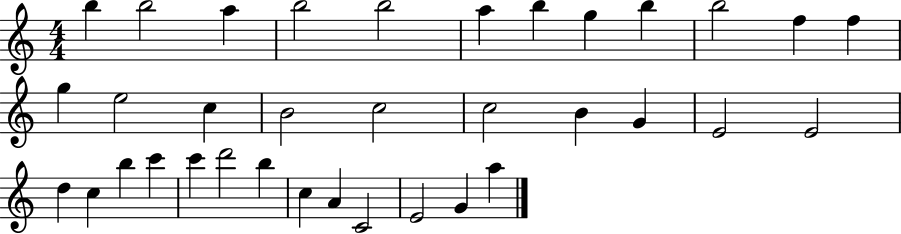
{
  \clef treble
  \numericTimeSignature
  \time 4/4
  \key c \major
  b''4 b''2 a''4 | b''2 b''2 | a''4 b''4 g''4 b''4 | b''2 f''4 f''4 | \break g''4 e''2 c''4 | b'2 c''2 | c''2 b'4 g'4 | e'2 e'2 | \break d''4 c''4 b''4 c'''4 | c'''4 d'''2 b''4 | c''4 a'4 c'2 | e'2 g'4 a''4 | \break \bar "|."
}